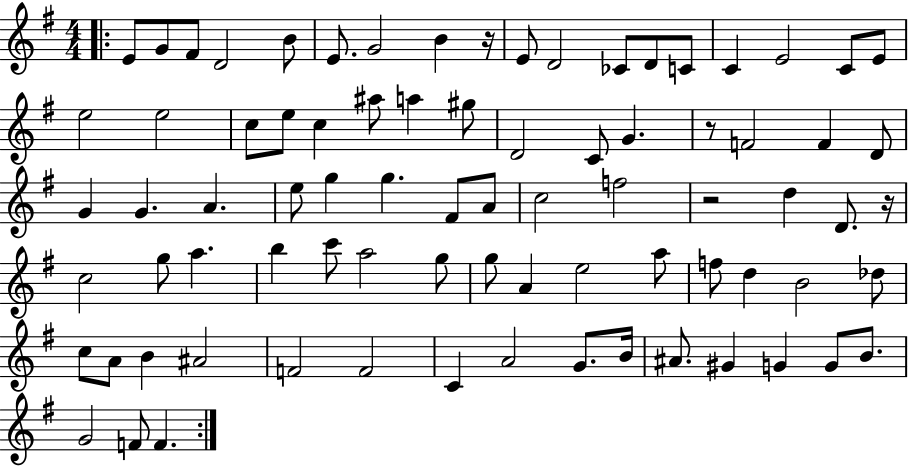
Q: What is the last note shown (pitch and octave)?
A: F4